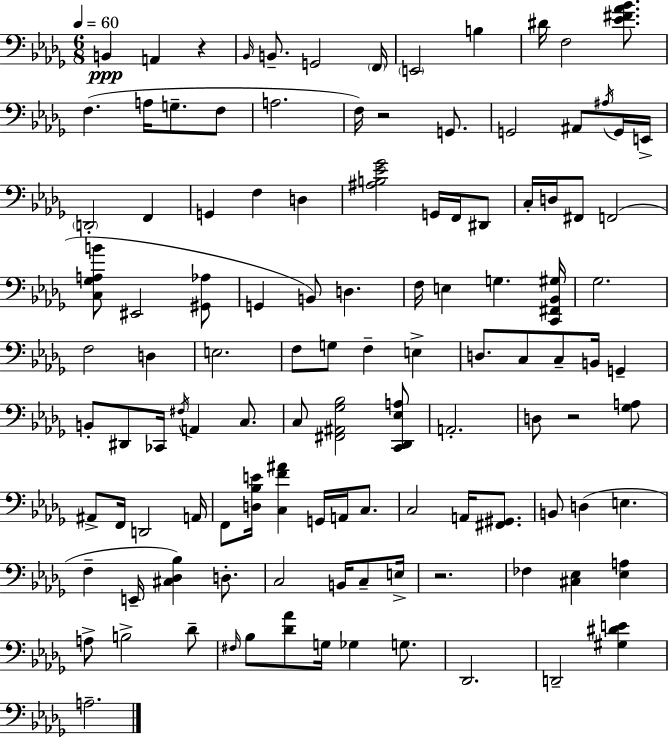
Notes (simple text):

B2/q A2/q R/q {Bb2/s} B2/e. G2/h F2/s E2/h B3/q D#4/s F3/h [Eb4,F#4,Ab4,Bb4]/e. F3/q. A3/s G3/e. F3/e A3/h. F3/s R/h G2/e. G2/h A#2/e {A#3/s} G2/s E2/s D2/h F2/q G2/q F3/q D3/q [A#3,B3,Eb4,Gb4]/h G2/s F2/s D#2/e C3/s D3/s F#2/e F2/h [C3,Gb3,A3,B4]/e E#2/h [G#2,Ab3]/e G2/q B2/e D3/q. F3/s E3/q G3/q. [C2,F#2,Bb2,G#3]/s Gb3/h. F3/h D3/q E3/h. F3/e G3/e F3/q E3/q D3/e. C3/e C3/e B2/s G2/q B2/e D#2/e Cb2/s {F#3/s} A2/q C3/e. C3/e [F#2,A#2,Gb3,Bb3]/h [C2,Db2,Eb3,A3]/e A2/h. D3/e R/h [Gb3,A3]/e A#2/e F2/s D2/h A2/s F2/e [D3,Bb3,E4]/s [C3,F4,A#4]/q G2/s A2/s C3/e. C3/h A2/s [F#2,G#2]/e. B2/e D3/q E3/q. F3/q E2/s [C#3,Db3,Bb3]/q D3/e. C3/h B2/s C3/e E3/s R/h. Fb3/q [C#3,Eb3]/q [Eb3,A3]/q A3/e B3/h Db4/e {F#3/s} Bb3/e [Db4,Ab4]/e G3/s Gb3/q G3/e. Db2/h. D2/h [G#3,D#4,E4]/q A3/h.